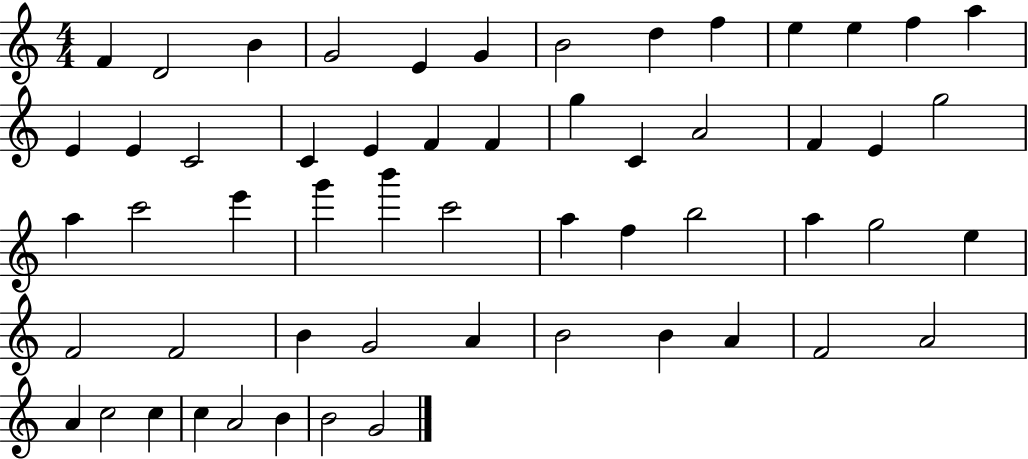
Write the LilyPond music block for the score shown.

{
  \clef treble
  \numericTimeSignature
  \time 4/4
  \key c \major
  f'4 d'2 b'4 | g'2 e'4 g'4 | b'2 d''4 f''4 | e''4 e''4 f''4 a''4 | \break e'4 e'4 c'2 | c'4 e'4 f'4 f'4 | g''4 c'4 a'2 | f'4 e'4 g''2 | \break a''4 c'''2 e'''4 | g'''4 b'''4 c'''2 | a''4 f''4 b''2 | a''4 g''2 e''4 | \break f'2 f'2 | b'4 g'2 a'4 | b'2 b'4 a'4 | f'2 a'2 | \break a'4 c''2 c''4 | c''4 a'2 b'4 | b'2 g'2 | \bar "|."
}